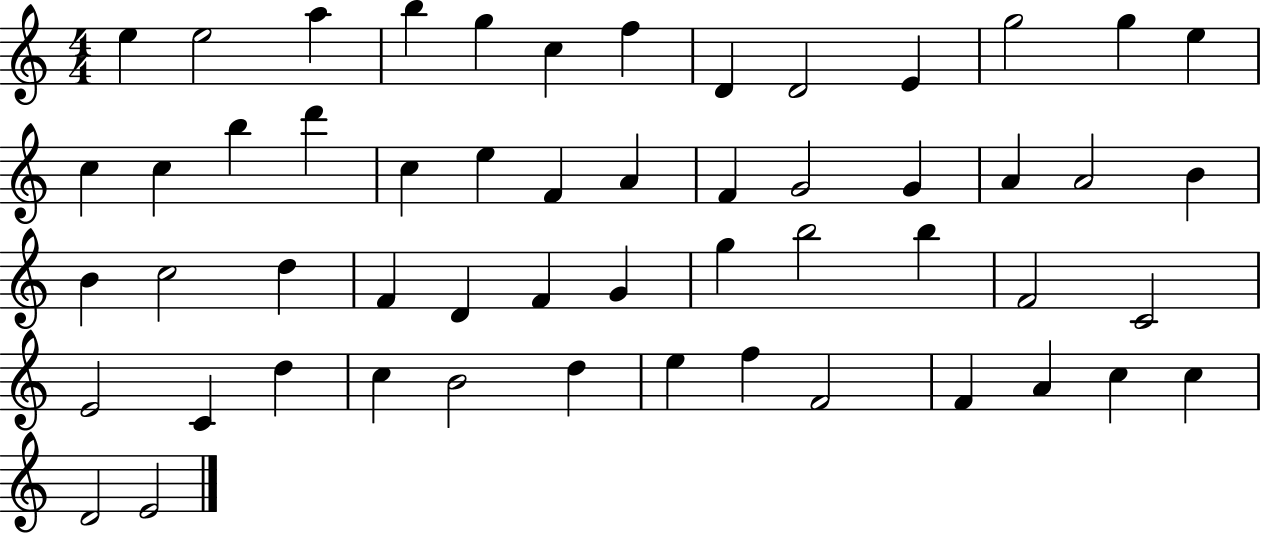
{
  \clef treble
  \numericTimeSignature
  \time 4/4
  \key c \major
  e''4 e''2 a''4 | b''4 g''4 c''4 f''4 | d'4 d'2 e'4 | g''2 g''4 e''4 | \break c''4 c''4 b''4 d'''4 | c''4 e''4 f'4 a'4 | f'4 g'2 g'4 | a'4 a'2 b'4 | \break b'4 c''2 d''4 | f'4 d'4 f'4 g'4 | g''4 b''2 b''4 | f'2 c'2 | \break e'2 c'4 d''4 | c''4 b'2 d''4 | e''4 f''4 f'2 | f'4 a'4 c''4 c''4 | \break d'2 e'2 | \bar "|."
}